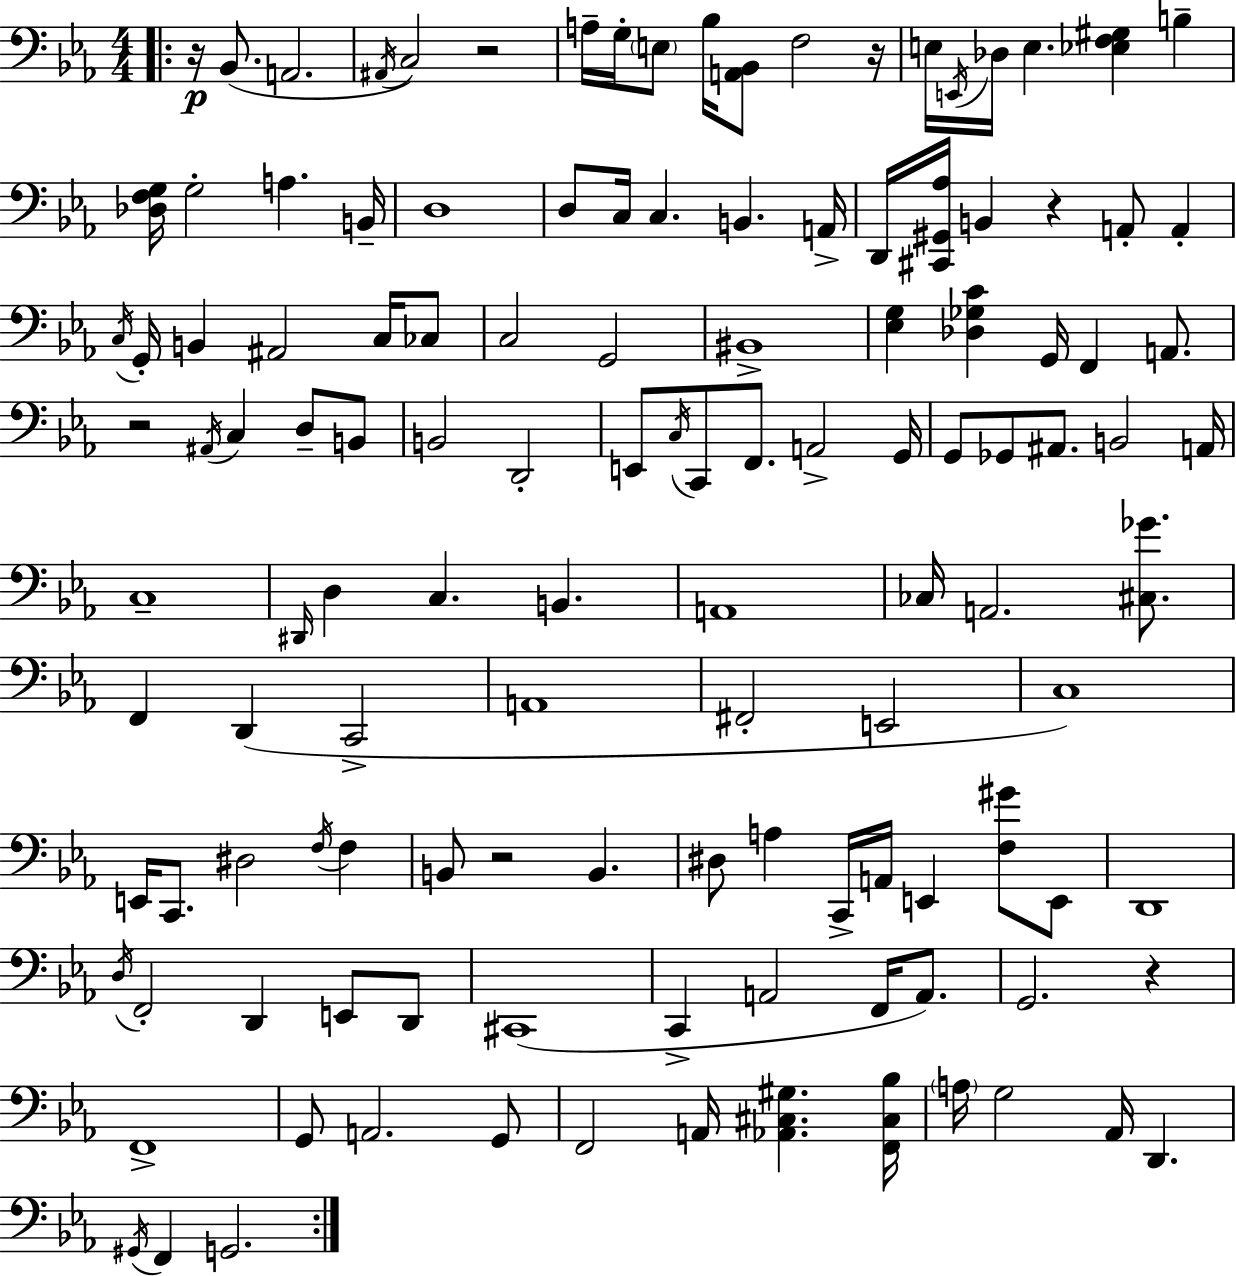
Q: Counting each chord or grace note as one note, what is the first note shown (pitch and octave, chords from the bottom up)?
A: Bb2